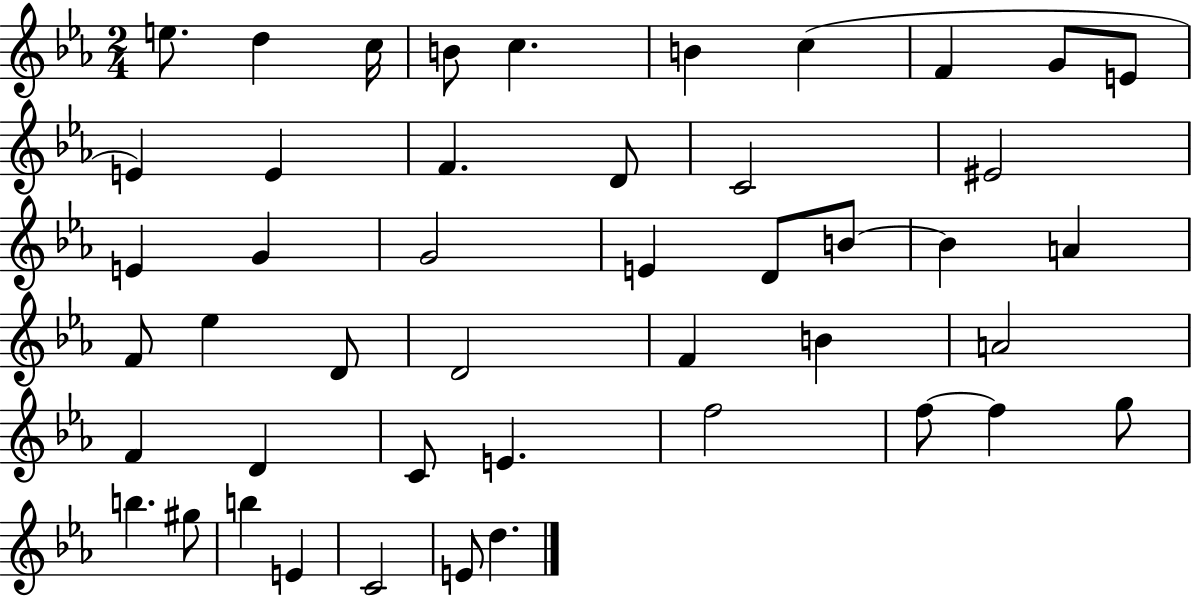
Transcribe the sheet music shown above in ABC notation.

X:1
T:
M:2/4
L:1/8
K:Eb
=e3/2 d2 c/2 | =B c3 | =B2 (c2 | F2 G =E |
=E2) =E2 | F3 D | C4 | ^E4 |
=E2 G2 | G4 | =E2 D =B- | =B2 =A2 |
F e2 D | D4 | F2 =B2 | =A4 |
F2 D2 | C =E3 | f4 | f- f2 g |
=b3 ^g | =b2 =E2 | C4 | =E d3 |]